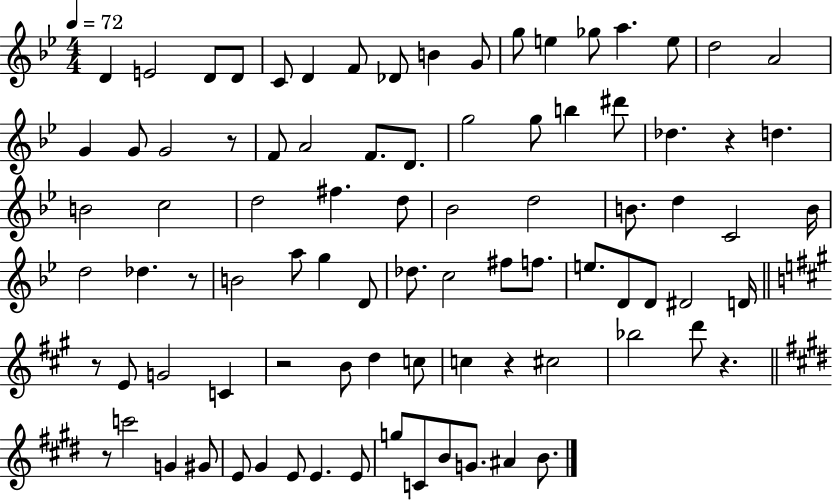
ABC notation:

X:1
T:
M:4/4
L:1/8
Q:1/4=72
K:Bb
D2 =E4 D D | C D2 F _D =B2 G | g =e2 _g a3 =e | d4 A4 |
G2 G G4 z | F A4 F3/2 D3/2 | g4 g =b2 ^d' | _d3 z2 =d3 |
=B4 c4 | d4 ^f3 d | B4 d4 | =B3/2 d2 C4 =B/2 |
d4 _d3 z | =B4 a g2 D | _d3/2 c4 ^f =f3/2 | =e3/2 D D ^D4 =D/2 ||
K:A
z E =G4 =C2 | z4 B d2 =c | =c2 z2 ^c4 | _b4 d' z3 ||
K:E
z =c'4 =G2 ^G | E G2 E E3 E | =g =C B =G3/2 ^A2 B3/2 |]